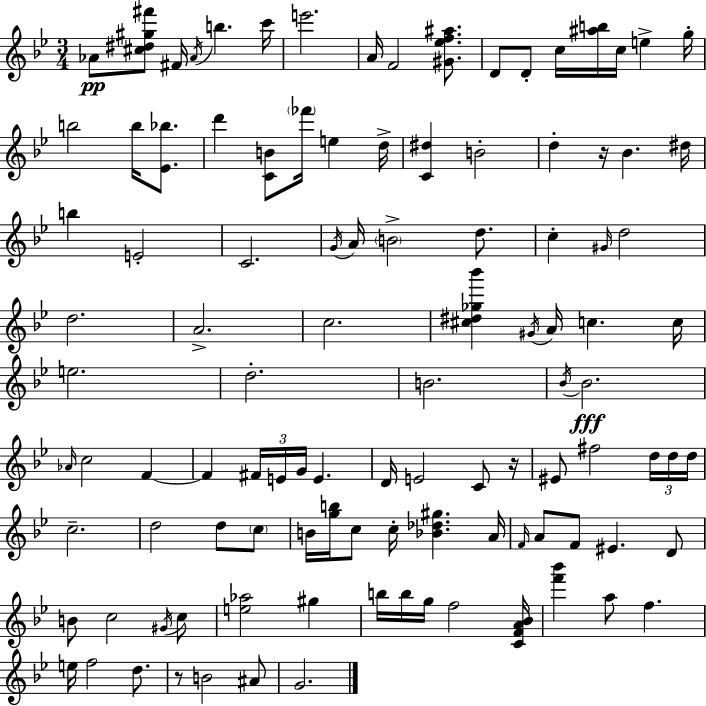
X:1
T:
M:3/4
L:1/8
K:Bb
!pp!_A [^c^d^g^f'] ^F/2 {/_A/2} =b3 =c'/2 | =e'6 | A/2 F4 [^Gef^a]3/2 | D .D c/2 [^a=b]/2 c/2 !accent!=e2 .g/2 |
=b4 =b/2 [E_b]3/2 | d'2 [C=B] _f'/2 =e2 !accent!d/2 | [C^d]2 .=B4 | .d2 z/2 B3 ^d/2 |
=b2 .=E4 | C6 | {/G/2} A/2 !accent!=B4 d3/2 | .c2 {^G/2} d4 |
d6 | !accent!A6 | c6 | [^c^d_gb']2 {/^G/2} A/2 =c3 =c/2 |
=e6 | .d6 | =B6 | {/B/2} !fff!B6 |
{_A/2} c4 F2- | F2 (3^F/2 =E/2 G/2 =E3 | D/2 =E4 C z/2 | ^E ^f4 (3d/2 d/2 d/2 |
!tenuto!c6 | d4 d c | =B/2 [g=b]/2 c .c/2 [_B_d^g]3 A/2 | {F/2} A F ^E3 D |
=B c4 {/^G/2} c | [=e_a]4 ^g2 | =b/2 =b/2 g/2 f4 [CFA_B]/2 | [f'b']2 a f3 |
=e/2 f4 d3/2 | z =B4 ^A | G6 |]